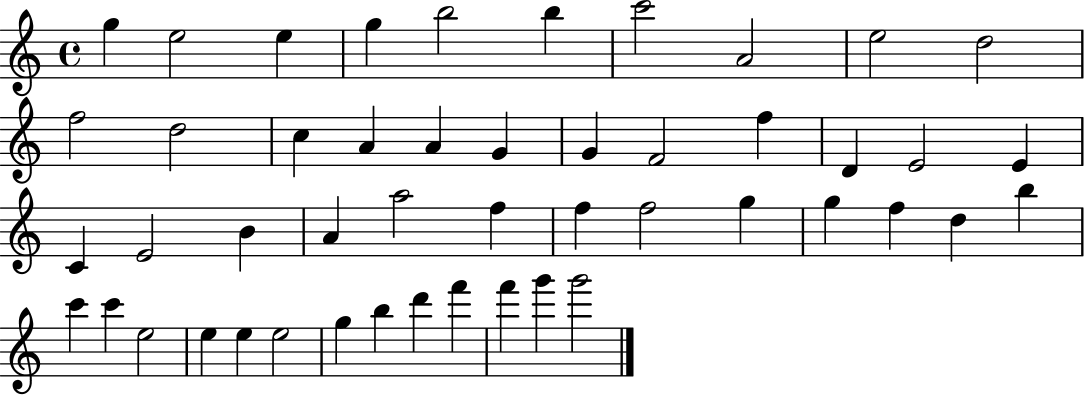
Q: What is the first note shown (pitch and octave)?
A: G5